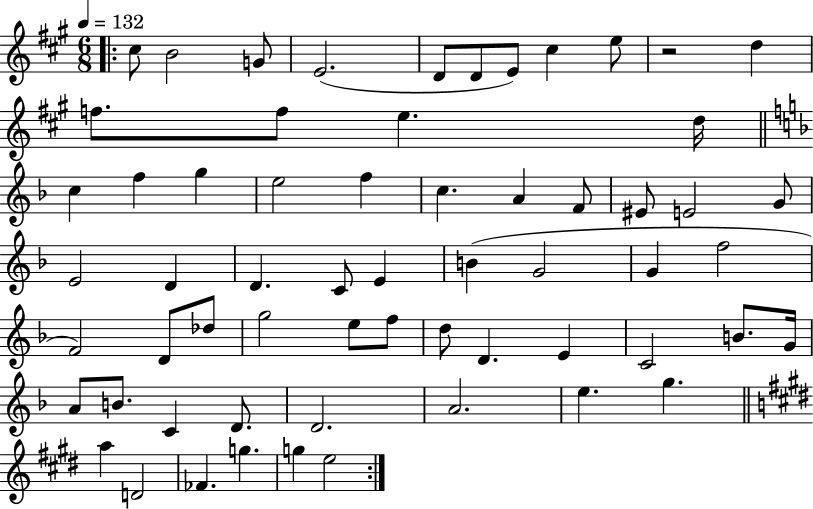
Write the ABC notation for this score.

X:1
T:
M:6/8
L:1/8
Q:1/4=132
K:A
|: c B4 =G | (E6 | D D E) c2 e | z4 d2 |
=f3/2 =f e3 d/2 ||
K:F
c2 f2 g2 | e4 f2 | c3 A2 F | ^E =E4 G |
E4 D2 | D3 C E2 | (=B2 G4 | G2 f4 |
F4) D _d | g4 e f | d D3 E2 | C4 =B3/2 G/2 |
A =B3/2 C2 D3/2 | D6 | A6 | e3 g3 ||
K:E
a2 =D4 | _F3 =g3 | =g2 e4 :|